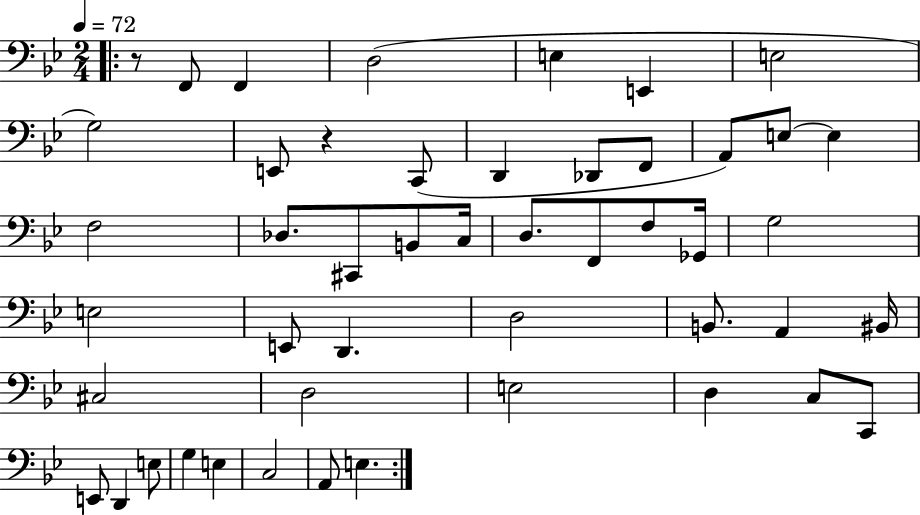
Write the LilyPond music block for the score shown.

{
  \clef bass
  \numericTimeSignature
  \time 2/4
  \key bes \major
  \tempo 4 = 72
  \repeat volta 2 { \bar ".|:" r8 f,8 f,4 | d2( | e4 e,4 | e2 | \break g2) | e,8 r4 c,8( | d,4 des,8 f,8 | a,8) e8~ e4 | \break f2 | des8. cis,8 b,8 c16 | d8. f,8 f8 ges,16 | g2 | \break e2 | e,8 d,4. | d2 | b,8. a,4 bis,16 | \break cis2 | d2 | e2 | d4 c8 c,8 | \break e,8 d,4 e8 | g4 e4 | c2 | a,8 e4. | \break }
}